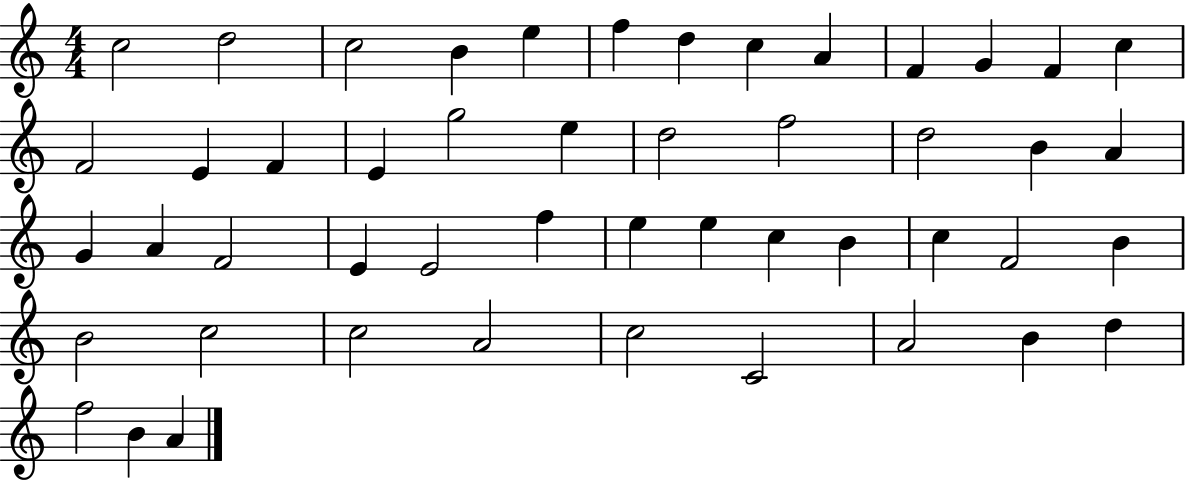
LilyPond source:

{
  \clef treble
  \numericTimeSignature
  \time 4/4
  \key c \major
  c''2 d''2 | c''2 b'4 e''4 | f''4 d''4 c''4 a'4 | f'4 g'4 f'4 c''4 | \break f'2 e'4 f'4 | e'4 g''2 e''4 | d''2 f''2 | d''2 b'4 a'4 | \break g'4 a'4 f'2 | e'4 e'2 f''4 | e''4 e''4 c''4 b'4 | c''4 f'2 b'4 | \break b'2 c''2 | c''2 a'2 | c''2 c'2 | a'2 b'4 d''4 | \break f''2 b'4 a'4 | \bar "|."
}